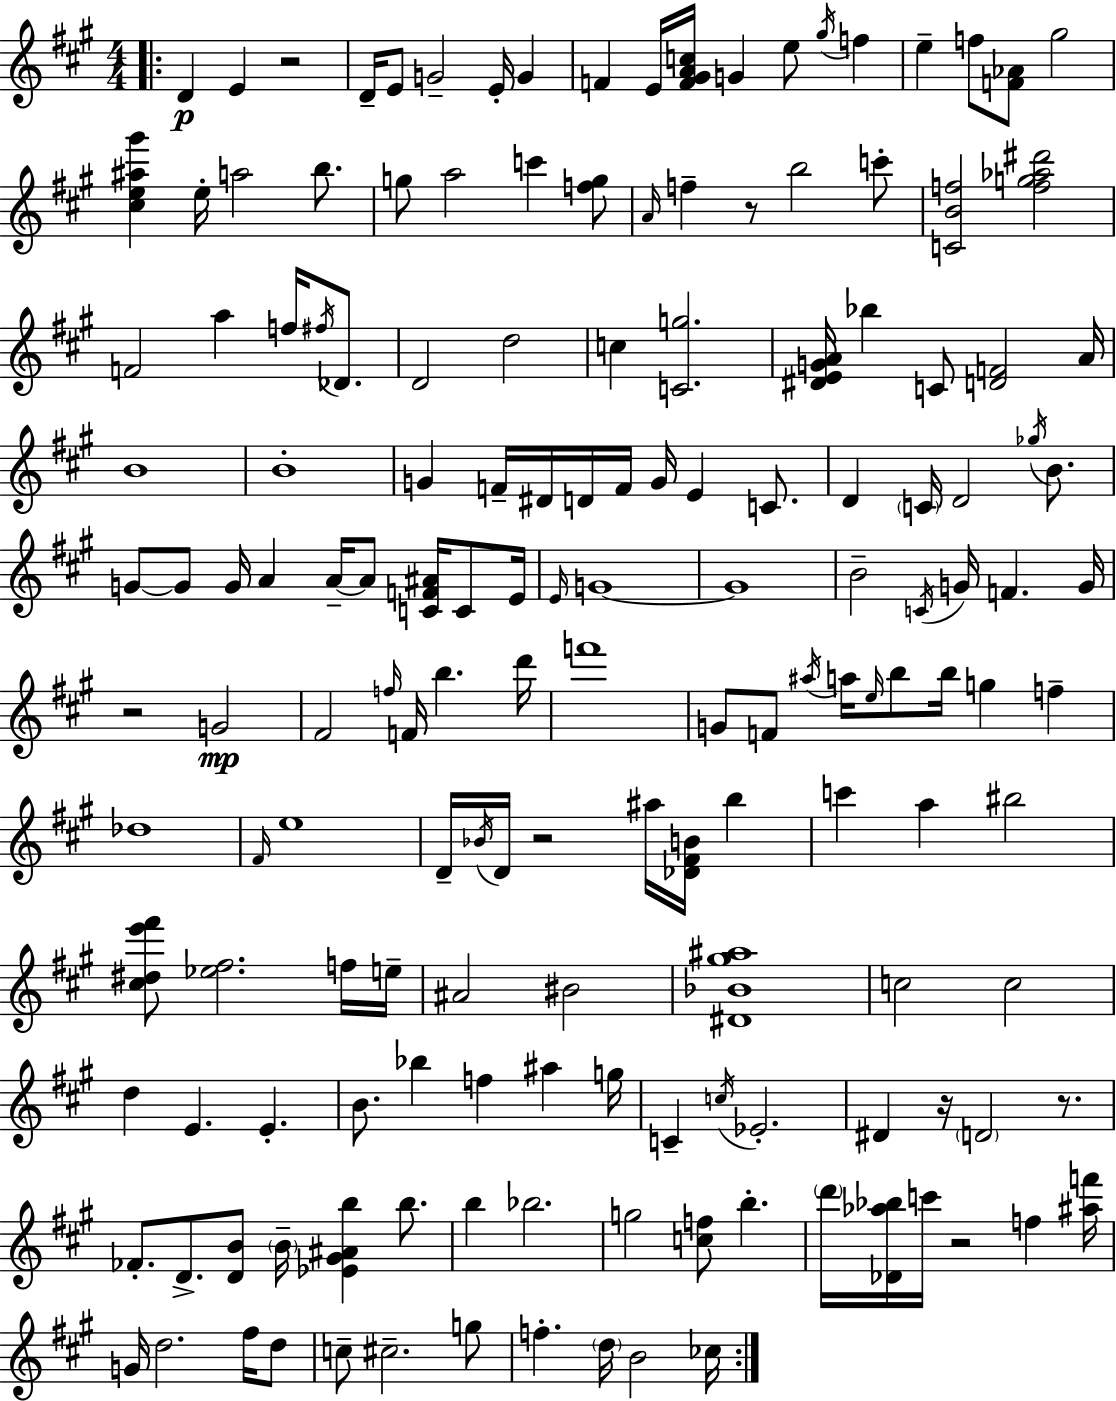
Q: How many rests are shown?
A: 7